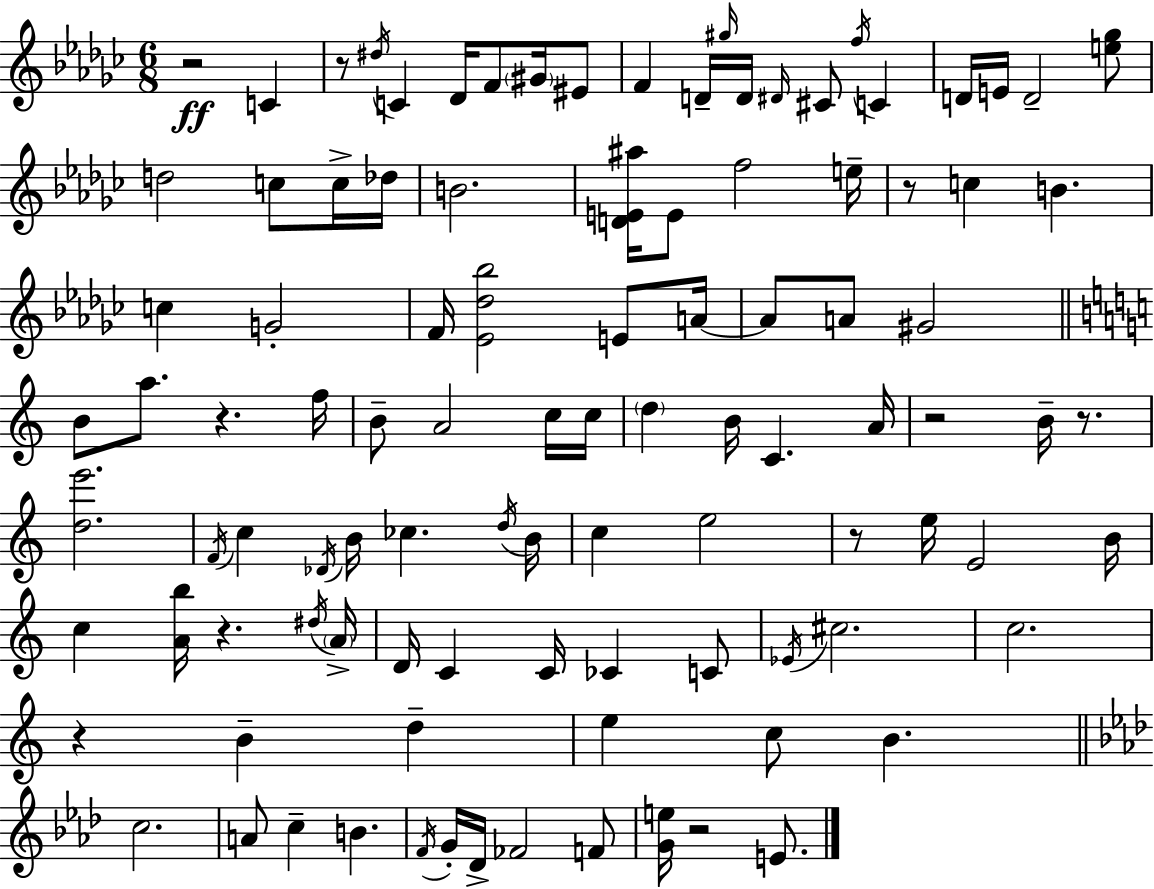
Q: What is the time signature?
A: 6/8